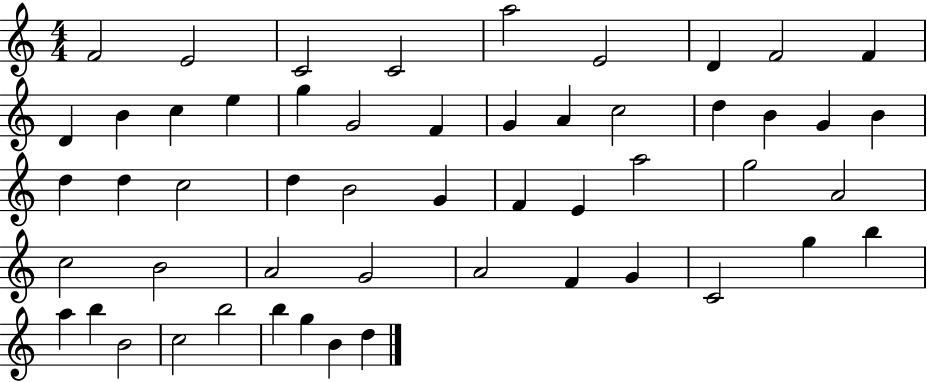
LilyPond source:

{
  \clef treble
  \numericTimeSignature
  \time 4/4
  \key c \major
  f'2 e'2 | c'2 c'2 | a''2 e'2 | d'4 f'2 f'4 | \break d'4 b'4 c''4 e''4 | g''4 g'2 f'4 | g'4 a'4 c''2 | d''4 b'4 g'4 b'4 | \break d''4 d''4 c''2 | d''4 b'2 g'4 | f'4 e'4 a''2 | g''2 a'2 | \break c''2 b'2 | a'2 g'2 | a'2 f'4 g'4 | c'2 g''4 b''4 | \break a''4 b''4 b'2 | c''2 b''2 | b''4 g''4 b'4 d''4 | \bar "|."
}